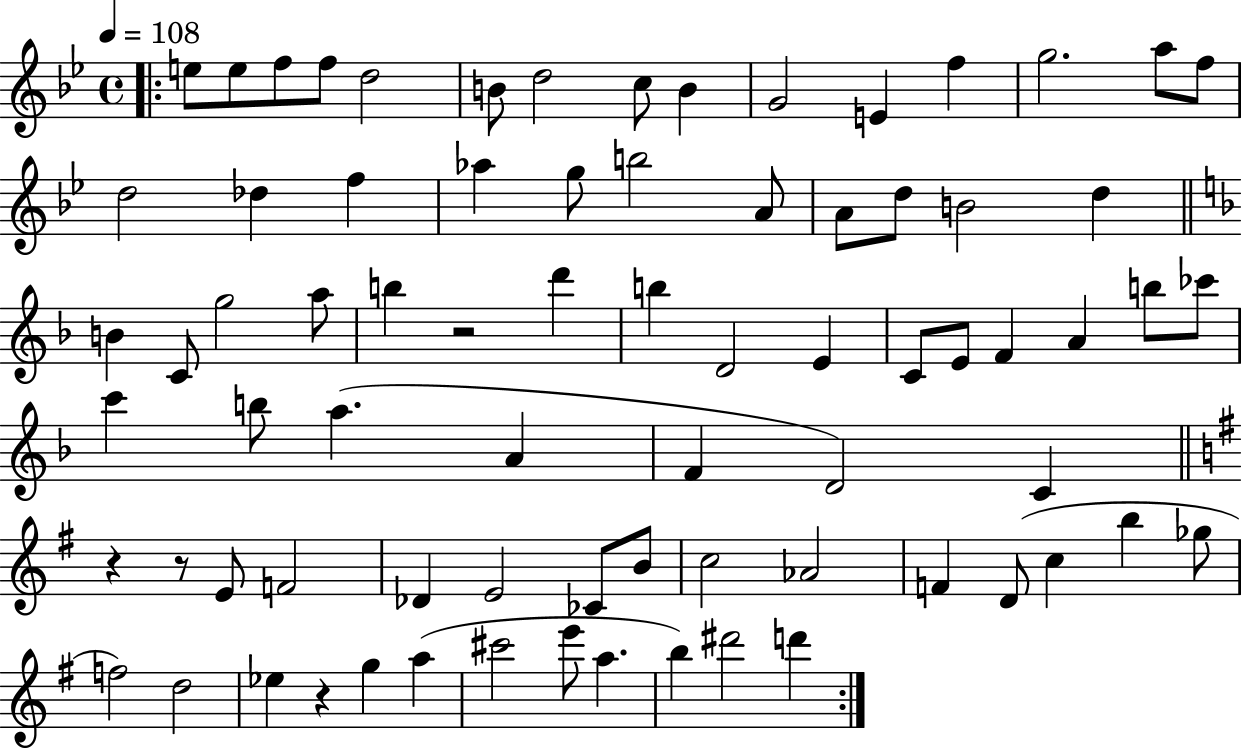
X:1
T:
M:C
L:1/8
Q:1/4=108
K:Bb
|: =e =e f f d4 | =B d4 c =B2 | G4 =E2 f2 | g6 a f |
d4 _d2 f2 | _a2 g =b4 =A | A d =B4 d2 ||
K:F
=B2 C g4 a | =b2 z4 d'2 | =b2 D4 E2 | C E F2 A2 =b _c' |
c'2 =b (a3 A2 | F2 D4) C2 ||
K:G
z2 z E =F4 | _D2 E4 _C B | c4 _A4 | =F2 (D c2 b2 _g |
=f4) d4 | _e2 z2 g2 (a2 | ^c'4 e' a3 | b2) ^d'4 =d'2 :|